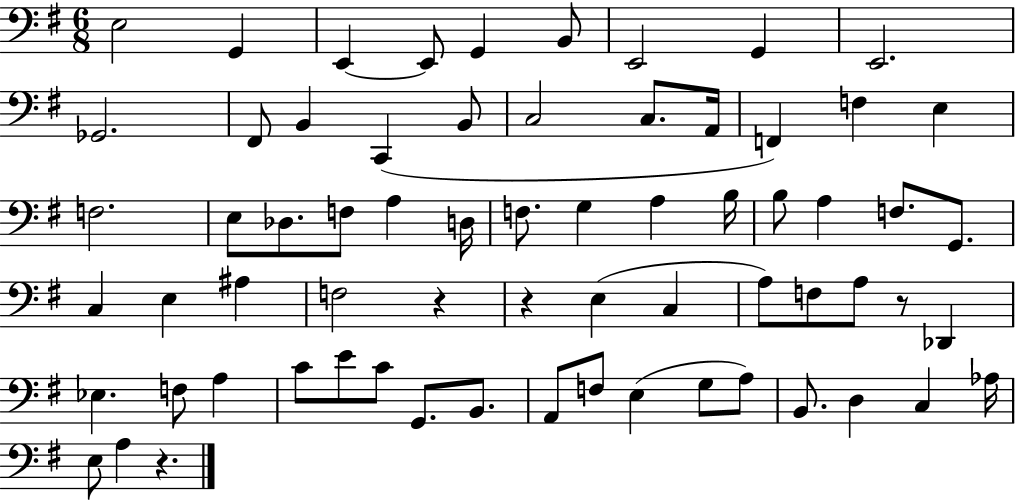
E3/h G2/q E2/q E2/e G2/q B2/e E2/h G2/q E2/h. Gb2/h. F#2/e B2/q C2/q B2/e C3/h C3/e. A2/s F2/q F3/q E3/q F3/h. E3/e Db3/e. F3/e A3/q D3/s F3/e. G3/q A3/q B3/s B3/e A3/q F3/e. G2/e. C3/q E3/q A#3/q F3/h R/q R/q E3/q C3/q A3/e F3/e A3/e R/e Db2/q Eb3/q. F3/e A3/q C4/e E4/e C4/e G2/e. B2/e. A2/e F3/e E3/q G3/e A3/e B2/e. D3/q C3/q Ab3/s E3/e A3/q R/q.